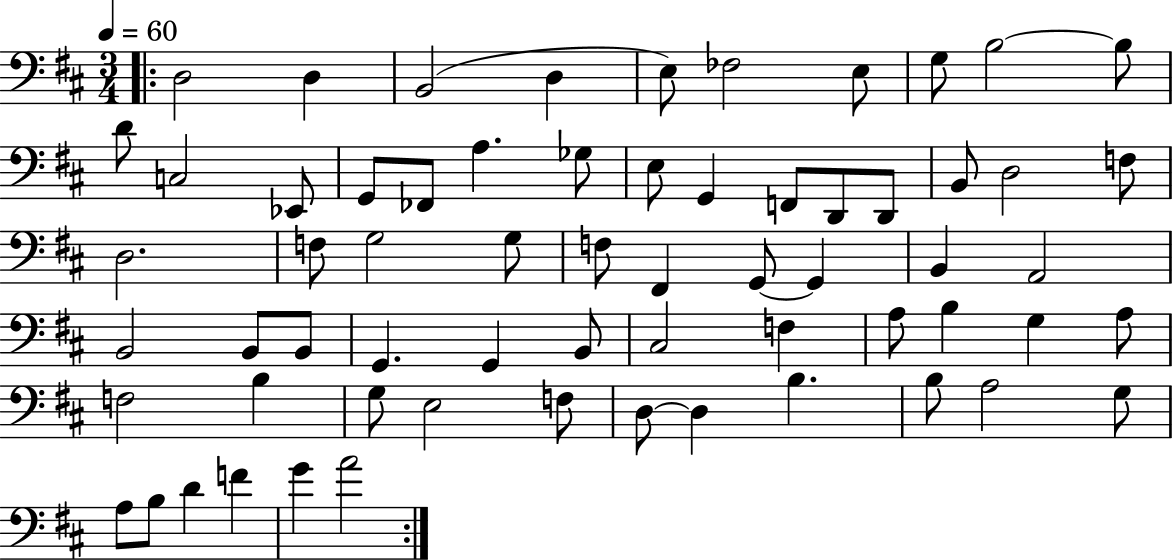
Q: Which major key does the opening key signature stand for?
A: D major